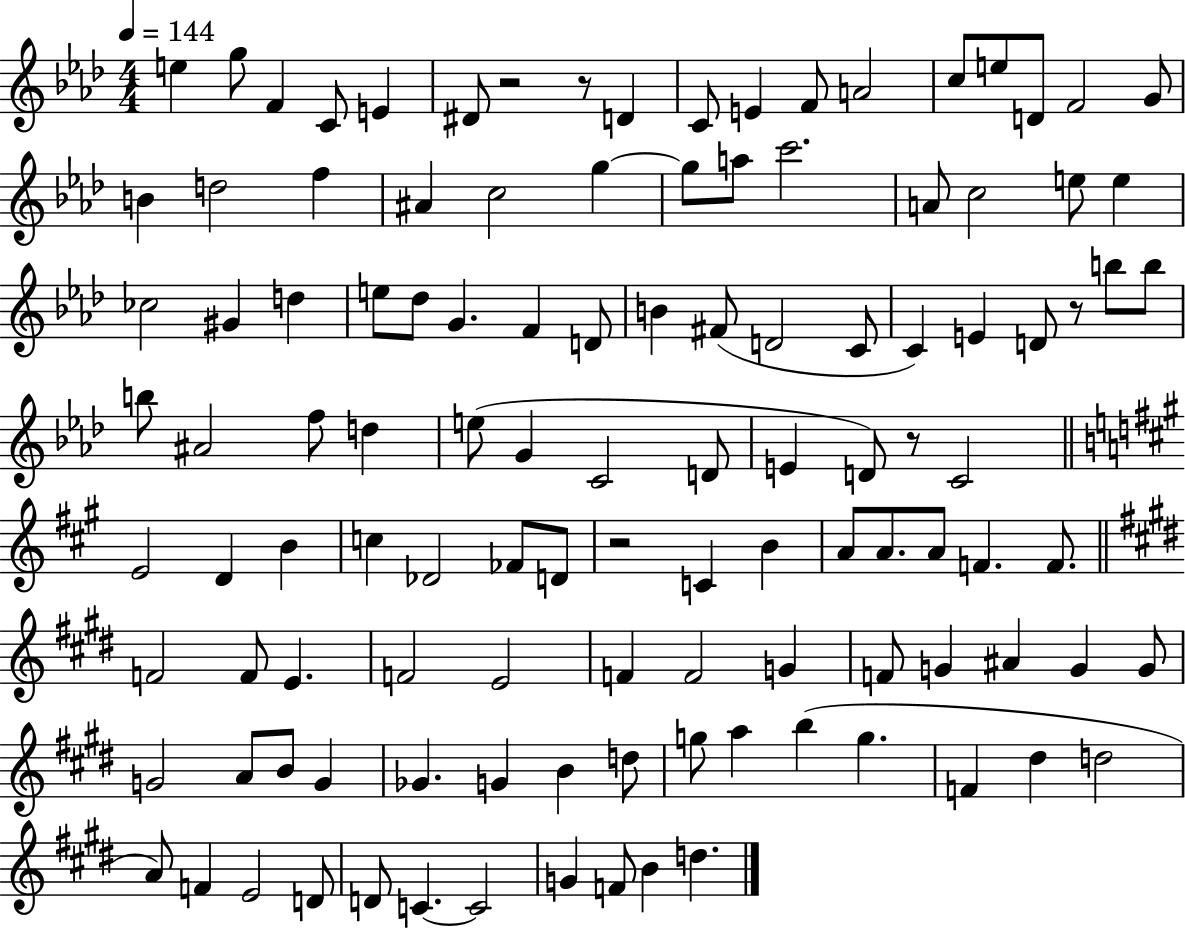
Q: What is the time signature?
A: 4/4